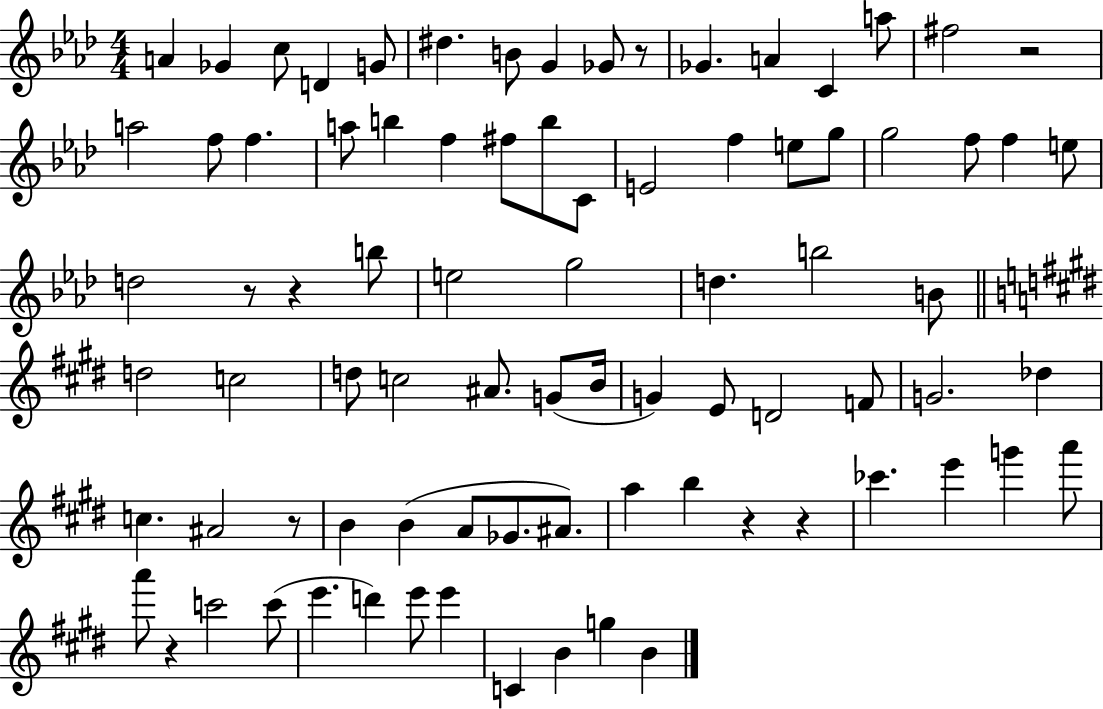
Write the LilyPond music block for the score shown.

{
  \clef treble
  \numericTimeSignature
  \time 4/4
  \key aes \major
  a'4 ges'4 c''8 d'4 g'8 | dis''4. b'8 g'4 ges'8 r8 | ges'4. a'4 c'4 a''8 | fis''2 r2 | \break a''2 f''8 f''4. | a''8 b''4 f''4 fis''8 b''8 c'8 | e'2 f''4 e''8 g''8 | g''2 f''8 f''4 e''8 | \break d''2 r8 r4 b''8 | e''2 g''2 | d''4. b''2 b'8 | \bar "||" \break \key e \major d''2 c''2 | d''8 c''2 ais'8. g'8( b'16 | g'4) e'8 d'2 f'8 | g'2. des''4 | \break c''4. ais'2 r8 | b'4 b'4( a'8 ges'8. ais'8.) | a''4 b''4 r4 r4 | ces'''4. e'''4 g'''4 a'''8 | \break a'''8 r4 c'''2 c'''8( | e'''4. d'''4) e'''8 e'''4 | c'4 b'4 g''4 b'4 | \bar "|."
}